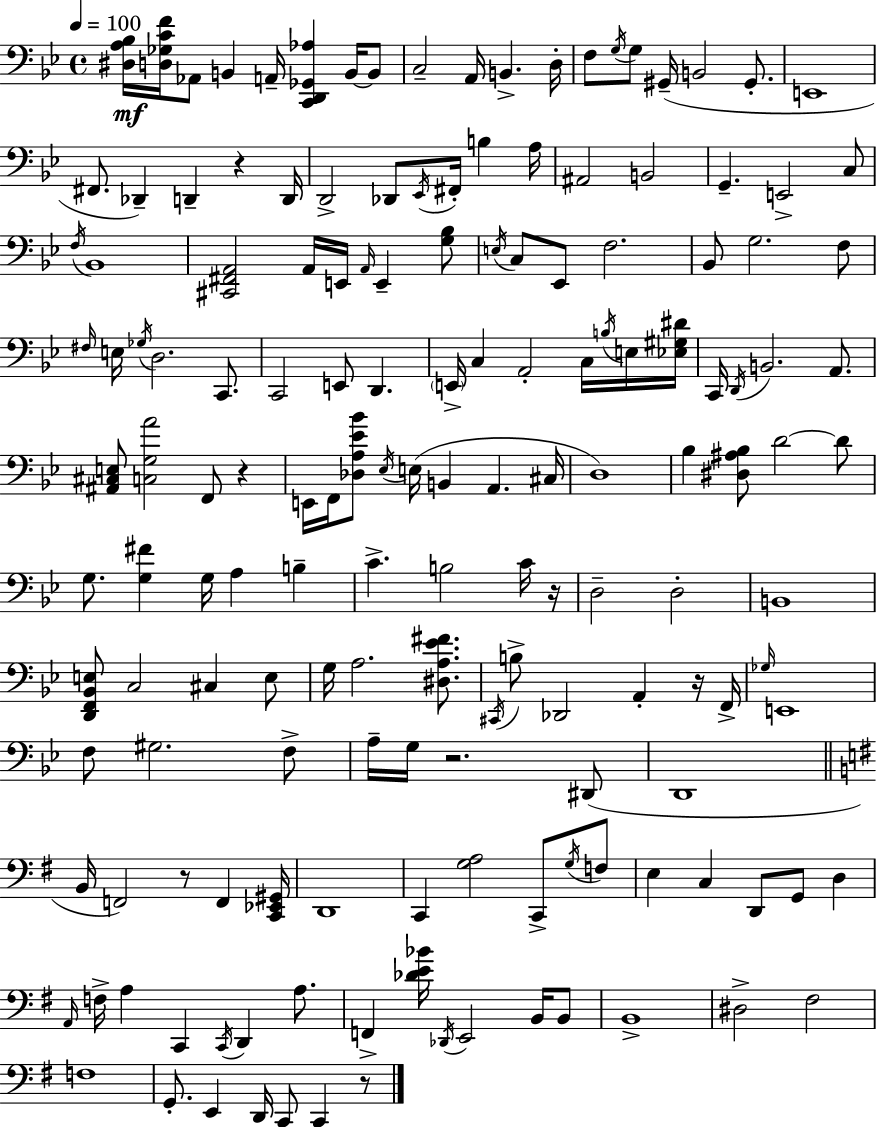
[D#3,A3,Bb3]/s [D3,Gb3,C4,F4]/s Ab2/e B2/q A2/s [C2,D2,Gb2,Ab3]/q B2/s B2/e C3/h A2/s B2/q. D3/s F3/e {G3/s} G3/e G#2/s B2/h G#2/e. E2/w F#2/e. Db2/q D2/q R/q D2/s D2/h Db2/e {Eb2/s} F#2/s B3/q A3/s A#2/h B2/h G2/q. E2/h C3/e {F3/s} Bb2/w [C#2,F#2,A2]/h A2/s E2/s {A2/s} E2/q [G3,Bb3]/e {E3/s} C3/e Eb2/e F3/h. Bb2/e G3/h. F3/e {F#3/s} E3/s {Gb3/s} D3/h. C2/e. C2/h E2/e D2/q. E2/s C3/q A2/h C3/s {B3/s} E3/s [Eb3,G#3,D#4]/s C2/s {D2/s} B2/h. A2/e. [A#2,C#3,E3]/e [C3,G3,A4]/h F2/e R/q E2/s F2/s [Db3,A3,Eb4,Bb4]/e {Eb3/s} E3/s B2/q A2/q. C#3/s D3/w Bb3/q [D#3,A#3,Bb3]/e D4/h D4/e G3/e. [G3,F#4]/q G3/s A3/q B3/q C4/q. B3/h C4/s R/s D3/h D3/h B2/w [D2,F2,Bb2,E3]/e C3/h C#3/q E3/e G3/s A3/h. [D#3,A3,Eb4,F#4]/e. {C#2/s} B3/e Db2/h A2/q R/s F2/s {Gb3/s} E2/w F3/e G#3/h. F3/e A3/s G3/s R/h. D#2/e D2/w B2/s F2/h R/e F2/q [C2,Eb2,G#2]/s D2/w C2/q [G3,A3]/h C2/e {G3/s} F3/e E3/q C3/q D2/e G2/e D3/q {A2/s} F3/s A3/q C2/q {C2/s} D2/q A3/e. F2/q [Db4,E4,Bb4]/s {Db2/s} E2/h B2/s B2/e B2/w D#3/h F#3/h F3/w G2/e. E2/q D2/s C2/e C2/q R/e